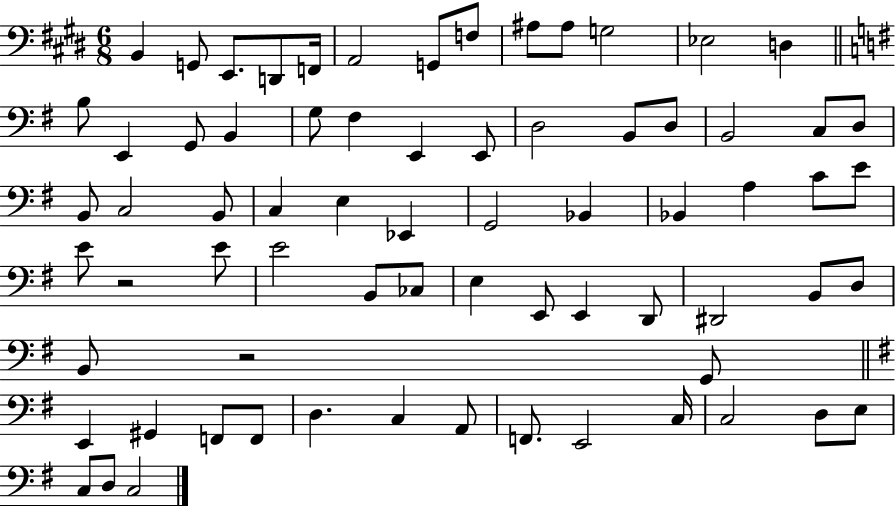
X:1
T:
M:6/8
L:1/8
K:E clef=bass
B,,2 =G,, E,,3/2 =D,, =F,,/2 | A,,4 =G,, =F, | ^A, ^A, =G,4 | _E,4 =D,2 ||
K:G clef=bass
B, E,,2 G,, B,,2 | G, F,2 E,,2 E,, | D,4 B,, D, | B,,4 C, D, |
B,, C,4 B,, | C,2 E,2 _E,,2 | G,,4 _B,,2 | _B,,2 A,2 C E |
E z4 E | E4 B,, _C, | E,2 E,, E,,2 D,, | ^D,,4 B,, =D, |
B,, z4 G,, ||
K:G clef=bass
E,,2 ^G,,2 =F,, =F,, | D,3 C,2 A,, | =F,,3/2 E,,4 C,/2 | C,4 D, E, |
C, D, C,4 |]